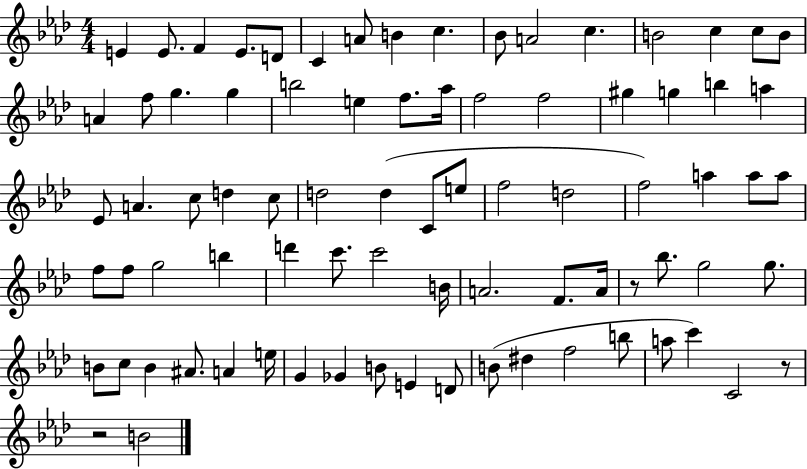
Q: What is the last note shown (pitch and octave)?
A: B4